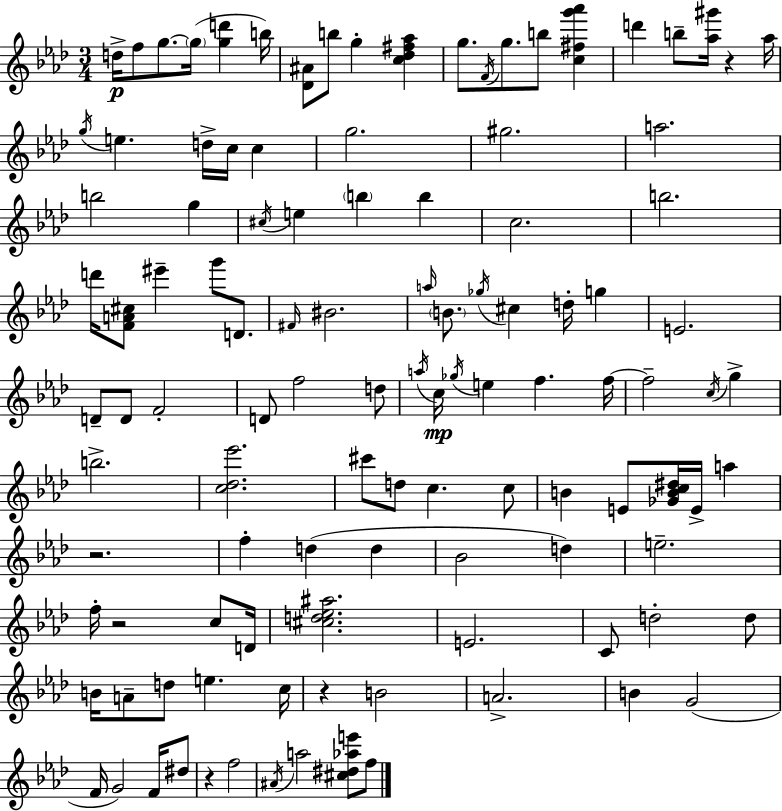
X:1
T:
M:3/4
L:1/8
K:Fm
!p!!accent!=d/2 f g3/2- (g/2 [g=d']2 =b/2) | [D^A] =b .g2 [cd^f_a]2 | g3/2 {/F/2} g3/2 =b [c^fg'a']2 | =d'2 !tenuto!=b [a^g']/2 z2 a/2 |
{/g/2} =e3 !accent!=d/2 c/2 c2 | g6 | ^g6 | =a6 |
=b4 g2 | {/^c/2} =e2 =b2 =b2 | c6 | =b6 |
=d'/2 [F=A^c] !tenuto!^e'2 g' =D3/2 | {^F/2} ^B6 | {=a/2} =B3/2 {/_g/2} ^c2 .=d/2 =g2 | =E6 |
!tenuto!=D =D .F4 | =D f4 =d | {/=a/2} !mp!c/2 {/_g/2} =e2 f3 f/2- | !tenuto!f4 {/c/2} !accent!g2 |
!accent!=b6 | [cde']6 | ^c' =d =c3 =c | =B2 =E [_G=Bc^d]/2 !accent!=E/2 =a2 |
z6 | .f2 (=d2 =d2 | B4 =d2) | !tenuto!=e6 |
.f/2 z4 c =D/2 | [^c=de^a]6 | =E6 | C .=d4 =d |
=B/2 !tenuto!=A =d =e3 c/2 | z2 =B4 | !accent!=A6 | =B2 (G4 |
F/2 G4) F/2 ^d | z2 f4 | {/^A/2} =a4 [^c^d_a=e'] f |]